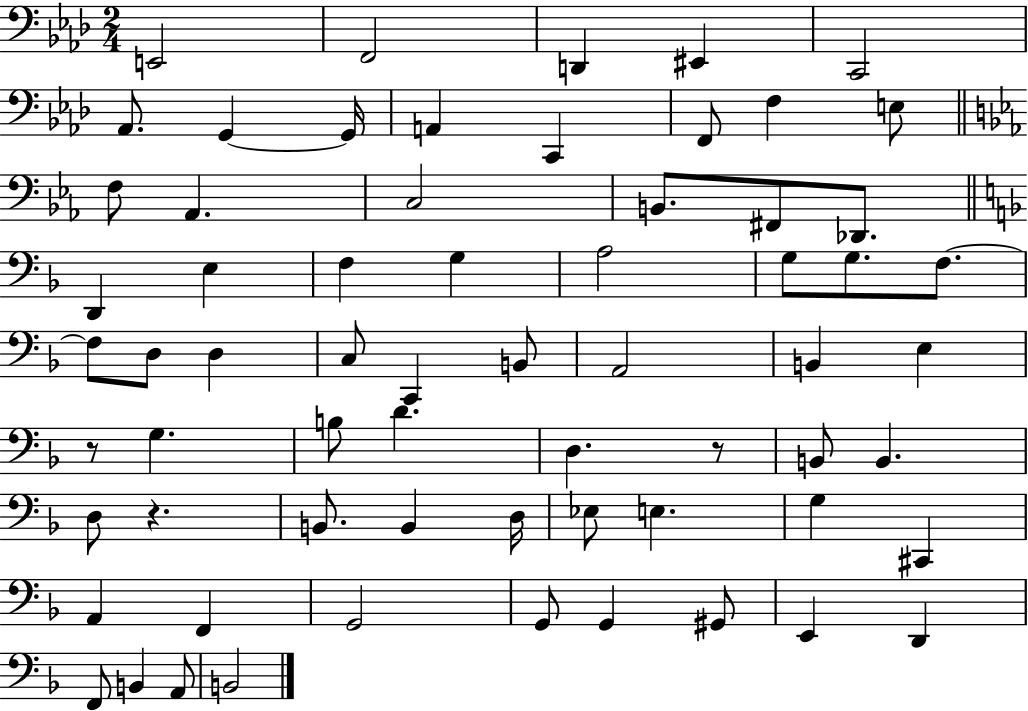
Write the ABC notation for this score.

X:1
T:
M:2/4
L:1/8
K:Ab clef=bass
=E,,4 | F,,4 | =D,,2 ^E,,2 | C,,4 |
A,,3/2 G,,2- G,,/2 | =A,,2 C,,2 | F,, F,2 =E, ||
K:Eb clef=bass
F, A,,3 | C,4 | =B,,3/2 ^F,, _D,,3/2 ||
K:F clef=bass
D,,2 E,2 | F,2 G,2 | A,4 | G, G,3/2 F,3/2- |
F, D, D,2 | C, C,,2 =B,, | A,,4 | =B,,2 E,2 |
z G,3 | =B, D3 | D,3 z | =B,, =B,,3 |
D, z3 | =B,,3/2 =B,,2 D,/2 | _E, =E,3 | G,2 ^C,,2 |
A,,2 F,,2 | G,,4 | G,, G,,2 ^G,, | E,,2 D,,2 |
F,, =B,,2 A,, | =B,,4 |]